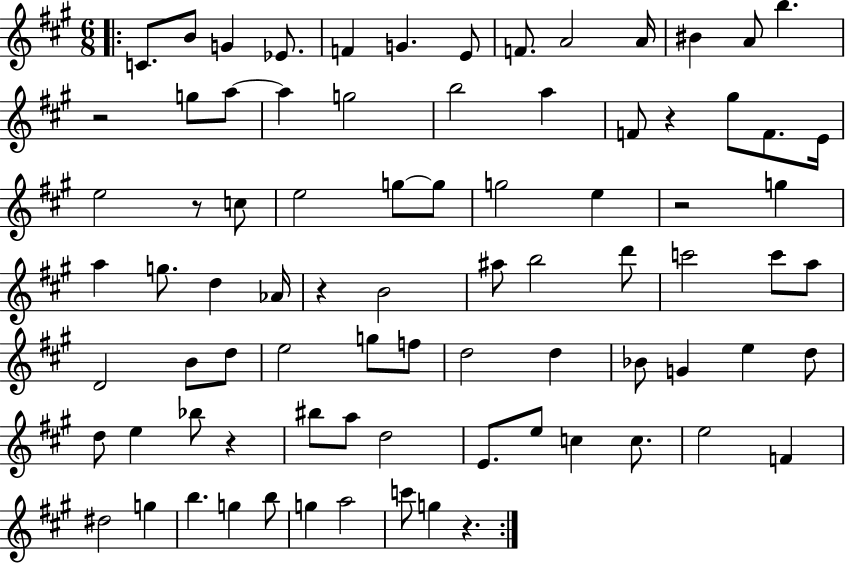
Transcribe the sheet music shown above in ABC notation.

X:1
T:
M:6/8
L:1/8
K:A
|: =C3/2 B =G2 _E3/2 | =F2 =G3 E | =F3/2 A4 A/2 | ^B2 A =b3 |
z4 =g a- | a2 =g4 | b4 a2 | =F z2 g =F3/2 E/2 |
e4 z =c | e4 =g- =g | =g4 e2 | z4 =g2 |
a2 =g3/2 d2 _A/2 | z2 B4 | ^a b4 d' | =c'4 =c' a |
D4 B d | e4 =g =f | d4 d2 | _B =G2 e2 d |
d e2 _b z2 | ^b a d4 | E3/2 e =c2 =c3/2 | e4 =F2 |
^d4 =g2 | b3 =g2 b | =g2 a4 | =c' =g2 z3 :|